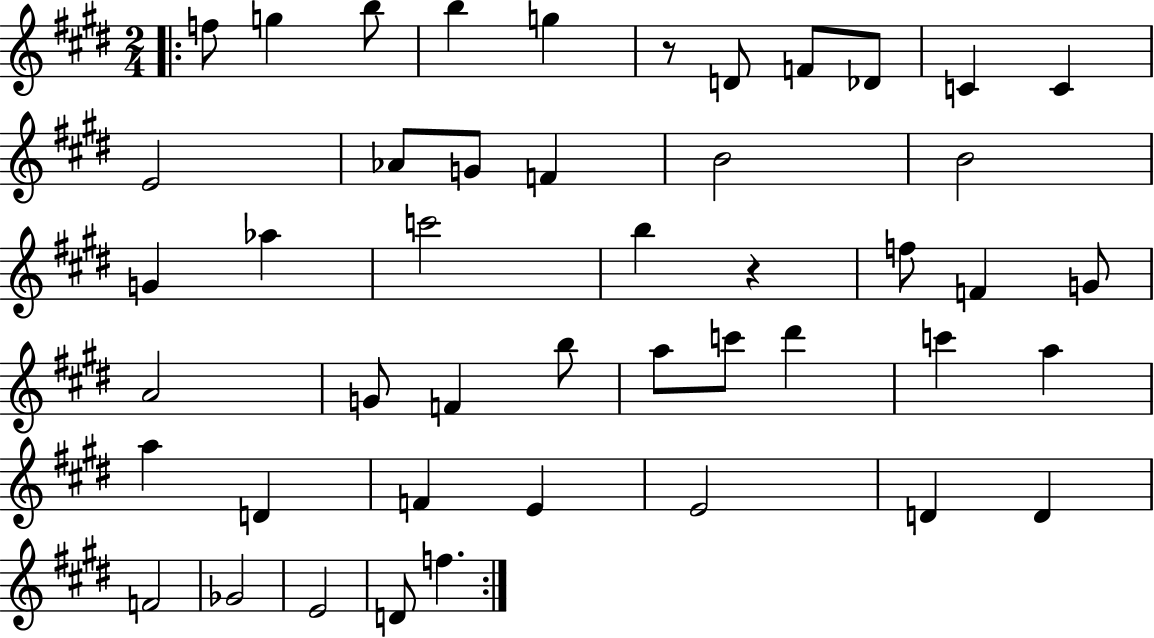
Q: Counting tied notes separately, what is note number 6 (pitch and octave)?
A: D4